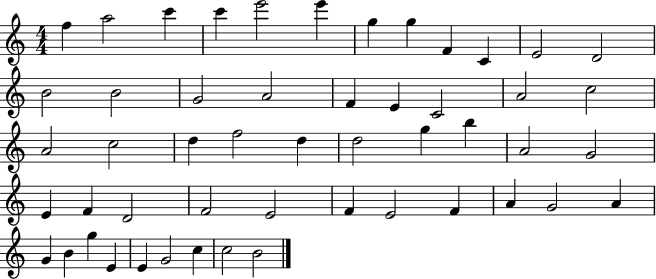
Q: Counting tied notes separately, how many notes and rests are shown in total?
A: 51